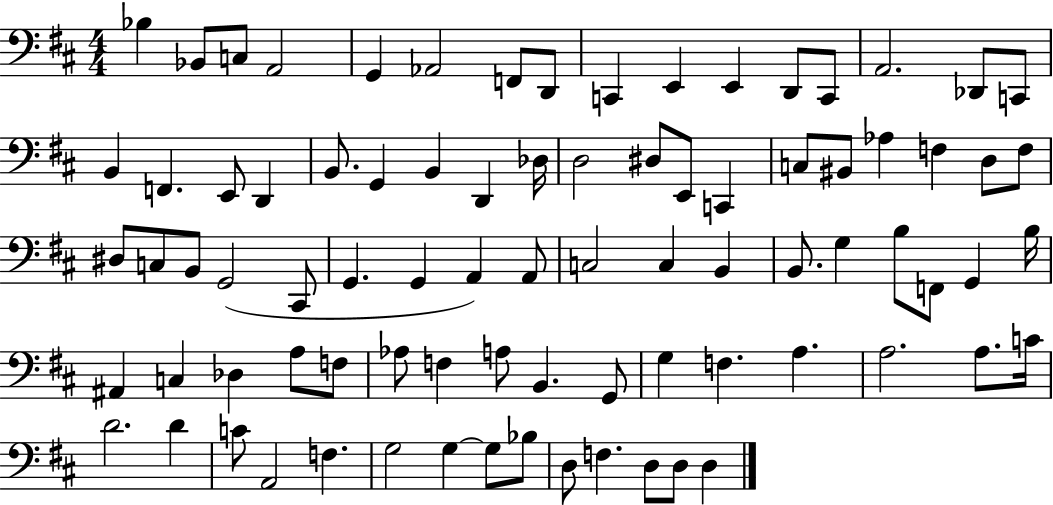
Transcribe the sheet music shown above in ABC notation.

X:1
T:
M:4/4
L:1/8
K:D clef=bass
_B,2 _B,, =C, A,,4 | G,,2 _A,,4 =F,, D,, | =C,,2 E,,2 E,,2 D,, =C,, | A,,6 _D,, =C,, |
B,,2 =F,,3 E,, D,,2 | B,,3/2 G,,2 B,,2 D,,2 _D,/2 | D,4 ^D, E,, =C,,2 | =C, ^B,, _A,2 =F,2 D, =F, |
^D, =C, B,, (G,,4 ^C,, | G,,3 G,,2 A,,2) A,, | =C,4 =C,2 B,,2 | B,,3/2 G,2 B, =F,, G,,2 B,/2 |
^A,,2 =C,2 _D,2 =A, =F, | _A, =F,2 =A, B,,3 G,, | G,2 =F,3 A,3 | A,6 A,3/2 =C/2 |
D6 D2 | =C A,,4 =F,3 | G,4 G,2- G, _B, | D, =F,3 D, D, D,2 |]